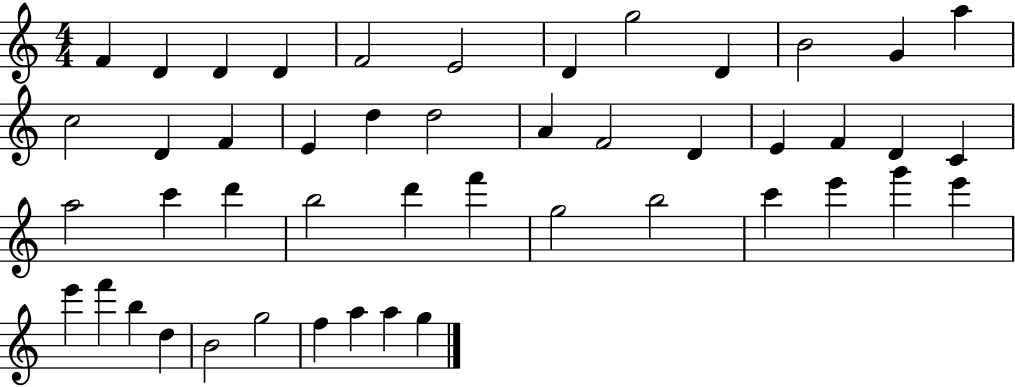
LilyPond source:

{
  \clef treble
  \numericTimeSignature
  \time 4/4
  \key c \major
  f'4 d'4 d'4 d'4 | f'2 e'2 | d'4 g''2 d'4 | b'2 g'4 a''4 | \break c''2 d'4 f'4 | e'4 d''4 d''2 | a'4 f'2 d'4 | e'4 f'4 d'4 c'4 | \break a''2 c'''4 d'''4 | b''2 d'''4 f'''4 | g''2 b''2 | c'''4 e'''4 g'''4 e'''4 | \break e'''4 f'''4 b''4 d''4 | b'2 g''2 | f''4 a''4 a''4 g''4 | \bar "|."
}